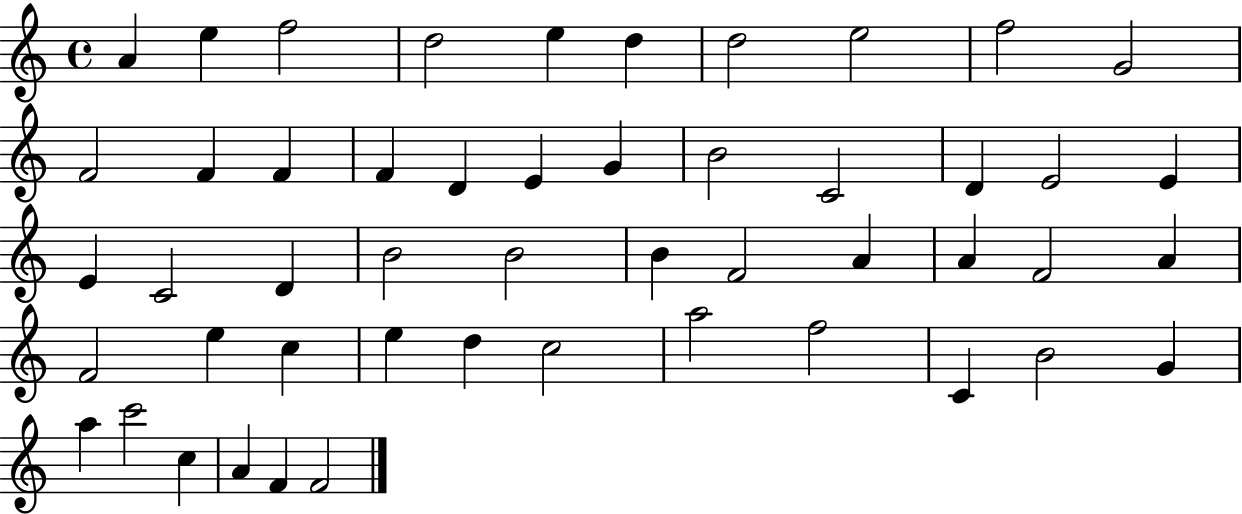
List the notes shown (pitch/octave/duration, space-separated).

A4/q E5/q F5/h D5/h E5/q D5/q D5/h E5/h F5/h G4/h F4/h F4/q F4/q F4/q D4/q E4/q G4/q B4/h C4/h D4/q E4/h E4/q E4/q C4/h D4/q B4/h B4/h B4/q F4/h A4/q A4/q F4/h A4/q F4/h E5/q C5/q E5/q D5/q C5/h A5/h F5/h C4/q B4/h G4/q A5/q C6/h C5/q A4/q F4/q F4/h